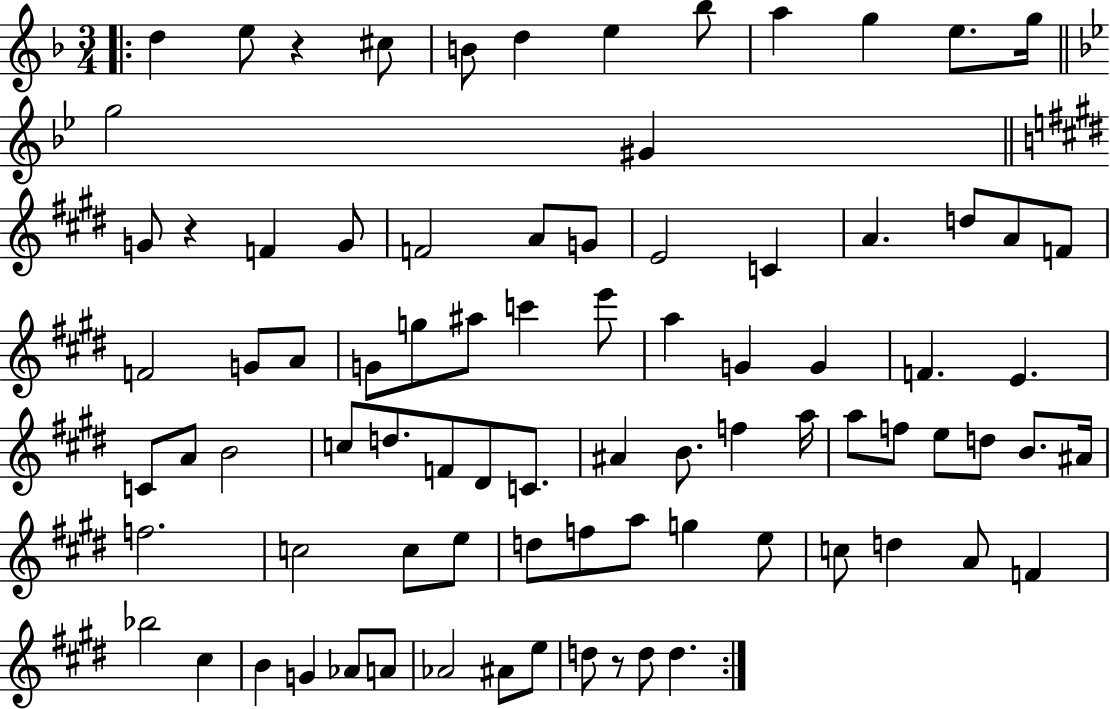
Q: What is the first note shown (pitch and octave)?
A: D5